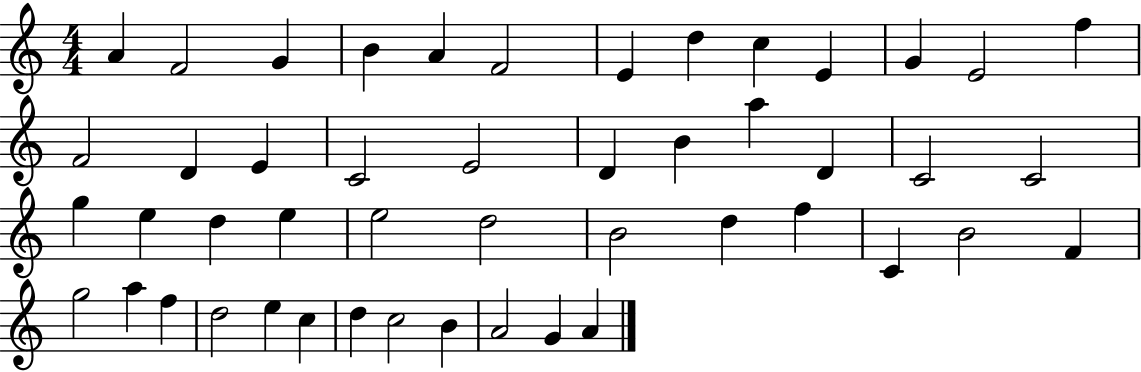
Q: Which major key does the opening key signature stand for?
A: C major